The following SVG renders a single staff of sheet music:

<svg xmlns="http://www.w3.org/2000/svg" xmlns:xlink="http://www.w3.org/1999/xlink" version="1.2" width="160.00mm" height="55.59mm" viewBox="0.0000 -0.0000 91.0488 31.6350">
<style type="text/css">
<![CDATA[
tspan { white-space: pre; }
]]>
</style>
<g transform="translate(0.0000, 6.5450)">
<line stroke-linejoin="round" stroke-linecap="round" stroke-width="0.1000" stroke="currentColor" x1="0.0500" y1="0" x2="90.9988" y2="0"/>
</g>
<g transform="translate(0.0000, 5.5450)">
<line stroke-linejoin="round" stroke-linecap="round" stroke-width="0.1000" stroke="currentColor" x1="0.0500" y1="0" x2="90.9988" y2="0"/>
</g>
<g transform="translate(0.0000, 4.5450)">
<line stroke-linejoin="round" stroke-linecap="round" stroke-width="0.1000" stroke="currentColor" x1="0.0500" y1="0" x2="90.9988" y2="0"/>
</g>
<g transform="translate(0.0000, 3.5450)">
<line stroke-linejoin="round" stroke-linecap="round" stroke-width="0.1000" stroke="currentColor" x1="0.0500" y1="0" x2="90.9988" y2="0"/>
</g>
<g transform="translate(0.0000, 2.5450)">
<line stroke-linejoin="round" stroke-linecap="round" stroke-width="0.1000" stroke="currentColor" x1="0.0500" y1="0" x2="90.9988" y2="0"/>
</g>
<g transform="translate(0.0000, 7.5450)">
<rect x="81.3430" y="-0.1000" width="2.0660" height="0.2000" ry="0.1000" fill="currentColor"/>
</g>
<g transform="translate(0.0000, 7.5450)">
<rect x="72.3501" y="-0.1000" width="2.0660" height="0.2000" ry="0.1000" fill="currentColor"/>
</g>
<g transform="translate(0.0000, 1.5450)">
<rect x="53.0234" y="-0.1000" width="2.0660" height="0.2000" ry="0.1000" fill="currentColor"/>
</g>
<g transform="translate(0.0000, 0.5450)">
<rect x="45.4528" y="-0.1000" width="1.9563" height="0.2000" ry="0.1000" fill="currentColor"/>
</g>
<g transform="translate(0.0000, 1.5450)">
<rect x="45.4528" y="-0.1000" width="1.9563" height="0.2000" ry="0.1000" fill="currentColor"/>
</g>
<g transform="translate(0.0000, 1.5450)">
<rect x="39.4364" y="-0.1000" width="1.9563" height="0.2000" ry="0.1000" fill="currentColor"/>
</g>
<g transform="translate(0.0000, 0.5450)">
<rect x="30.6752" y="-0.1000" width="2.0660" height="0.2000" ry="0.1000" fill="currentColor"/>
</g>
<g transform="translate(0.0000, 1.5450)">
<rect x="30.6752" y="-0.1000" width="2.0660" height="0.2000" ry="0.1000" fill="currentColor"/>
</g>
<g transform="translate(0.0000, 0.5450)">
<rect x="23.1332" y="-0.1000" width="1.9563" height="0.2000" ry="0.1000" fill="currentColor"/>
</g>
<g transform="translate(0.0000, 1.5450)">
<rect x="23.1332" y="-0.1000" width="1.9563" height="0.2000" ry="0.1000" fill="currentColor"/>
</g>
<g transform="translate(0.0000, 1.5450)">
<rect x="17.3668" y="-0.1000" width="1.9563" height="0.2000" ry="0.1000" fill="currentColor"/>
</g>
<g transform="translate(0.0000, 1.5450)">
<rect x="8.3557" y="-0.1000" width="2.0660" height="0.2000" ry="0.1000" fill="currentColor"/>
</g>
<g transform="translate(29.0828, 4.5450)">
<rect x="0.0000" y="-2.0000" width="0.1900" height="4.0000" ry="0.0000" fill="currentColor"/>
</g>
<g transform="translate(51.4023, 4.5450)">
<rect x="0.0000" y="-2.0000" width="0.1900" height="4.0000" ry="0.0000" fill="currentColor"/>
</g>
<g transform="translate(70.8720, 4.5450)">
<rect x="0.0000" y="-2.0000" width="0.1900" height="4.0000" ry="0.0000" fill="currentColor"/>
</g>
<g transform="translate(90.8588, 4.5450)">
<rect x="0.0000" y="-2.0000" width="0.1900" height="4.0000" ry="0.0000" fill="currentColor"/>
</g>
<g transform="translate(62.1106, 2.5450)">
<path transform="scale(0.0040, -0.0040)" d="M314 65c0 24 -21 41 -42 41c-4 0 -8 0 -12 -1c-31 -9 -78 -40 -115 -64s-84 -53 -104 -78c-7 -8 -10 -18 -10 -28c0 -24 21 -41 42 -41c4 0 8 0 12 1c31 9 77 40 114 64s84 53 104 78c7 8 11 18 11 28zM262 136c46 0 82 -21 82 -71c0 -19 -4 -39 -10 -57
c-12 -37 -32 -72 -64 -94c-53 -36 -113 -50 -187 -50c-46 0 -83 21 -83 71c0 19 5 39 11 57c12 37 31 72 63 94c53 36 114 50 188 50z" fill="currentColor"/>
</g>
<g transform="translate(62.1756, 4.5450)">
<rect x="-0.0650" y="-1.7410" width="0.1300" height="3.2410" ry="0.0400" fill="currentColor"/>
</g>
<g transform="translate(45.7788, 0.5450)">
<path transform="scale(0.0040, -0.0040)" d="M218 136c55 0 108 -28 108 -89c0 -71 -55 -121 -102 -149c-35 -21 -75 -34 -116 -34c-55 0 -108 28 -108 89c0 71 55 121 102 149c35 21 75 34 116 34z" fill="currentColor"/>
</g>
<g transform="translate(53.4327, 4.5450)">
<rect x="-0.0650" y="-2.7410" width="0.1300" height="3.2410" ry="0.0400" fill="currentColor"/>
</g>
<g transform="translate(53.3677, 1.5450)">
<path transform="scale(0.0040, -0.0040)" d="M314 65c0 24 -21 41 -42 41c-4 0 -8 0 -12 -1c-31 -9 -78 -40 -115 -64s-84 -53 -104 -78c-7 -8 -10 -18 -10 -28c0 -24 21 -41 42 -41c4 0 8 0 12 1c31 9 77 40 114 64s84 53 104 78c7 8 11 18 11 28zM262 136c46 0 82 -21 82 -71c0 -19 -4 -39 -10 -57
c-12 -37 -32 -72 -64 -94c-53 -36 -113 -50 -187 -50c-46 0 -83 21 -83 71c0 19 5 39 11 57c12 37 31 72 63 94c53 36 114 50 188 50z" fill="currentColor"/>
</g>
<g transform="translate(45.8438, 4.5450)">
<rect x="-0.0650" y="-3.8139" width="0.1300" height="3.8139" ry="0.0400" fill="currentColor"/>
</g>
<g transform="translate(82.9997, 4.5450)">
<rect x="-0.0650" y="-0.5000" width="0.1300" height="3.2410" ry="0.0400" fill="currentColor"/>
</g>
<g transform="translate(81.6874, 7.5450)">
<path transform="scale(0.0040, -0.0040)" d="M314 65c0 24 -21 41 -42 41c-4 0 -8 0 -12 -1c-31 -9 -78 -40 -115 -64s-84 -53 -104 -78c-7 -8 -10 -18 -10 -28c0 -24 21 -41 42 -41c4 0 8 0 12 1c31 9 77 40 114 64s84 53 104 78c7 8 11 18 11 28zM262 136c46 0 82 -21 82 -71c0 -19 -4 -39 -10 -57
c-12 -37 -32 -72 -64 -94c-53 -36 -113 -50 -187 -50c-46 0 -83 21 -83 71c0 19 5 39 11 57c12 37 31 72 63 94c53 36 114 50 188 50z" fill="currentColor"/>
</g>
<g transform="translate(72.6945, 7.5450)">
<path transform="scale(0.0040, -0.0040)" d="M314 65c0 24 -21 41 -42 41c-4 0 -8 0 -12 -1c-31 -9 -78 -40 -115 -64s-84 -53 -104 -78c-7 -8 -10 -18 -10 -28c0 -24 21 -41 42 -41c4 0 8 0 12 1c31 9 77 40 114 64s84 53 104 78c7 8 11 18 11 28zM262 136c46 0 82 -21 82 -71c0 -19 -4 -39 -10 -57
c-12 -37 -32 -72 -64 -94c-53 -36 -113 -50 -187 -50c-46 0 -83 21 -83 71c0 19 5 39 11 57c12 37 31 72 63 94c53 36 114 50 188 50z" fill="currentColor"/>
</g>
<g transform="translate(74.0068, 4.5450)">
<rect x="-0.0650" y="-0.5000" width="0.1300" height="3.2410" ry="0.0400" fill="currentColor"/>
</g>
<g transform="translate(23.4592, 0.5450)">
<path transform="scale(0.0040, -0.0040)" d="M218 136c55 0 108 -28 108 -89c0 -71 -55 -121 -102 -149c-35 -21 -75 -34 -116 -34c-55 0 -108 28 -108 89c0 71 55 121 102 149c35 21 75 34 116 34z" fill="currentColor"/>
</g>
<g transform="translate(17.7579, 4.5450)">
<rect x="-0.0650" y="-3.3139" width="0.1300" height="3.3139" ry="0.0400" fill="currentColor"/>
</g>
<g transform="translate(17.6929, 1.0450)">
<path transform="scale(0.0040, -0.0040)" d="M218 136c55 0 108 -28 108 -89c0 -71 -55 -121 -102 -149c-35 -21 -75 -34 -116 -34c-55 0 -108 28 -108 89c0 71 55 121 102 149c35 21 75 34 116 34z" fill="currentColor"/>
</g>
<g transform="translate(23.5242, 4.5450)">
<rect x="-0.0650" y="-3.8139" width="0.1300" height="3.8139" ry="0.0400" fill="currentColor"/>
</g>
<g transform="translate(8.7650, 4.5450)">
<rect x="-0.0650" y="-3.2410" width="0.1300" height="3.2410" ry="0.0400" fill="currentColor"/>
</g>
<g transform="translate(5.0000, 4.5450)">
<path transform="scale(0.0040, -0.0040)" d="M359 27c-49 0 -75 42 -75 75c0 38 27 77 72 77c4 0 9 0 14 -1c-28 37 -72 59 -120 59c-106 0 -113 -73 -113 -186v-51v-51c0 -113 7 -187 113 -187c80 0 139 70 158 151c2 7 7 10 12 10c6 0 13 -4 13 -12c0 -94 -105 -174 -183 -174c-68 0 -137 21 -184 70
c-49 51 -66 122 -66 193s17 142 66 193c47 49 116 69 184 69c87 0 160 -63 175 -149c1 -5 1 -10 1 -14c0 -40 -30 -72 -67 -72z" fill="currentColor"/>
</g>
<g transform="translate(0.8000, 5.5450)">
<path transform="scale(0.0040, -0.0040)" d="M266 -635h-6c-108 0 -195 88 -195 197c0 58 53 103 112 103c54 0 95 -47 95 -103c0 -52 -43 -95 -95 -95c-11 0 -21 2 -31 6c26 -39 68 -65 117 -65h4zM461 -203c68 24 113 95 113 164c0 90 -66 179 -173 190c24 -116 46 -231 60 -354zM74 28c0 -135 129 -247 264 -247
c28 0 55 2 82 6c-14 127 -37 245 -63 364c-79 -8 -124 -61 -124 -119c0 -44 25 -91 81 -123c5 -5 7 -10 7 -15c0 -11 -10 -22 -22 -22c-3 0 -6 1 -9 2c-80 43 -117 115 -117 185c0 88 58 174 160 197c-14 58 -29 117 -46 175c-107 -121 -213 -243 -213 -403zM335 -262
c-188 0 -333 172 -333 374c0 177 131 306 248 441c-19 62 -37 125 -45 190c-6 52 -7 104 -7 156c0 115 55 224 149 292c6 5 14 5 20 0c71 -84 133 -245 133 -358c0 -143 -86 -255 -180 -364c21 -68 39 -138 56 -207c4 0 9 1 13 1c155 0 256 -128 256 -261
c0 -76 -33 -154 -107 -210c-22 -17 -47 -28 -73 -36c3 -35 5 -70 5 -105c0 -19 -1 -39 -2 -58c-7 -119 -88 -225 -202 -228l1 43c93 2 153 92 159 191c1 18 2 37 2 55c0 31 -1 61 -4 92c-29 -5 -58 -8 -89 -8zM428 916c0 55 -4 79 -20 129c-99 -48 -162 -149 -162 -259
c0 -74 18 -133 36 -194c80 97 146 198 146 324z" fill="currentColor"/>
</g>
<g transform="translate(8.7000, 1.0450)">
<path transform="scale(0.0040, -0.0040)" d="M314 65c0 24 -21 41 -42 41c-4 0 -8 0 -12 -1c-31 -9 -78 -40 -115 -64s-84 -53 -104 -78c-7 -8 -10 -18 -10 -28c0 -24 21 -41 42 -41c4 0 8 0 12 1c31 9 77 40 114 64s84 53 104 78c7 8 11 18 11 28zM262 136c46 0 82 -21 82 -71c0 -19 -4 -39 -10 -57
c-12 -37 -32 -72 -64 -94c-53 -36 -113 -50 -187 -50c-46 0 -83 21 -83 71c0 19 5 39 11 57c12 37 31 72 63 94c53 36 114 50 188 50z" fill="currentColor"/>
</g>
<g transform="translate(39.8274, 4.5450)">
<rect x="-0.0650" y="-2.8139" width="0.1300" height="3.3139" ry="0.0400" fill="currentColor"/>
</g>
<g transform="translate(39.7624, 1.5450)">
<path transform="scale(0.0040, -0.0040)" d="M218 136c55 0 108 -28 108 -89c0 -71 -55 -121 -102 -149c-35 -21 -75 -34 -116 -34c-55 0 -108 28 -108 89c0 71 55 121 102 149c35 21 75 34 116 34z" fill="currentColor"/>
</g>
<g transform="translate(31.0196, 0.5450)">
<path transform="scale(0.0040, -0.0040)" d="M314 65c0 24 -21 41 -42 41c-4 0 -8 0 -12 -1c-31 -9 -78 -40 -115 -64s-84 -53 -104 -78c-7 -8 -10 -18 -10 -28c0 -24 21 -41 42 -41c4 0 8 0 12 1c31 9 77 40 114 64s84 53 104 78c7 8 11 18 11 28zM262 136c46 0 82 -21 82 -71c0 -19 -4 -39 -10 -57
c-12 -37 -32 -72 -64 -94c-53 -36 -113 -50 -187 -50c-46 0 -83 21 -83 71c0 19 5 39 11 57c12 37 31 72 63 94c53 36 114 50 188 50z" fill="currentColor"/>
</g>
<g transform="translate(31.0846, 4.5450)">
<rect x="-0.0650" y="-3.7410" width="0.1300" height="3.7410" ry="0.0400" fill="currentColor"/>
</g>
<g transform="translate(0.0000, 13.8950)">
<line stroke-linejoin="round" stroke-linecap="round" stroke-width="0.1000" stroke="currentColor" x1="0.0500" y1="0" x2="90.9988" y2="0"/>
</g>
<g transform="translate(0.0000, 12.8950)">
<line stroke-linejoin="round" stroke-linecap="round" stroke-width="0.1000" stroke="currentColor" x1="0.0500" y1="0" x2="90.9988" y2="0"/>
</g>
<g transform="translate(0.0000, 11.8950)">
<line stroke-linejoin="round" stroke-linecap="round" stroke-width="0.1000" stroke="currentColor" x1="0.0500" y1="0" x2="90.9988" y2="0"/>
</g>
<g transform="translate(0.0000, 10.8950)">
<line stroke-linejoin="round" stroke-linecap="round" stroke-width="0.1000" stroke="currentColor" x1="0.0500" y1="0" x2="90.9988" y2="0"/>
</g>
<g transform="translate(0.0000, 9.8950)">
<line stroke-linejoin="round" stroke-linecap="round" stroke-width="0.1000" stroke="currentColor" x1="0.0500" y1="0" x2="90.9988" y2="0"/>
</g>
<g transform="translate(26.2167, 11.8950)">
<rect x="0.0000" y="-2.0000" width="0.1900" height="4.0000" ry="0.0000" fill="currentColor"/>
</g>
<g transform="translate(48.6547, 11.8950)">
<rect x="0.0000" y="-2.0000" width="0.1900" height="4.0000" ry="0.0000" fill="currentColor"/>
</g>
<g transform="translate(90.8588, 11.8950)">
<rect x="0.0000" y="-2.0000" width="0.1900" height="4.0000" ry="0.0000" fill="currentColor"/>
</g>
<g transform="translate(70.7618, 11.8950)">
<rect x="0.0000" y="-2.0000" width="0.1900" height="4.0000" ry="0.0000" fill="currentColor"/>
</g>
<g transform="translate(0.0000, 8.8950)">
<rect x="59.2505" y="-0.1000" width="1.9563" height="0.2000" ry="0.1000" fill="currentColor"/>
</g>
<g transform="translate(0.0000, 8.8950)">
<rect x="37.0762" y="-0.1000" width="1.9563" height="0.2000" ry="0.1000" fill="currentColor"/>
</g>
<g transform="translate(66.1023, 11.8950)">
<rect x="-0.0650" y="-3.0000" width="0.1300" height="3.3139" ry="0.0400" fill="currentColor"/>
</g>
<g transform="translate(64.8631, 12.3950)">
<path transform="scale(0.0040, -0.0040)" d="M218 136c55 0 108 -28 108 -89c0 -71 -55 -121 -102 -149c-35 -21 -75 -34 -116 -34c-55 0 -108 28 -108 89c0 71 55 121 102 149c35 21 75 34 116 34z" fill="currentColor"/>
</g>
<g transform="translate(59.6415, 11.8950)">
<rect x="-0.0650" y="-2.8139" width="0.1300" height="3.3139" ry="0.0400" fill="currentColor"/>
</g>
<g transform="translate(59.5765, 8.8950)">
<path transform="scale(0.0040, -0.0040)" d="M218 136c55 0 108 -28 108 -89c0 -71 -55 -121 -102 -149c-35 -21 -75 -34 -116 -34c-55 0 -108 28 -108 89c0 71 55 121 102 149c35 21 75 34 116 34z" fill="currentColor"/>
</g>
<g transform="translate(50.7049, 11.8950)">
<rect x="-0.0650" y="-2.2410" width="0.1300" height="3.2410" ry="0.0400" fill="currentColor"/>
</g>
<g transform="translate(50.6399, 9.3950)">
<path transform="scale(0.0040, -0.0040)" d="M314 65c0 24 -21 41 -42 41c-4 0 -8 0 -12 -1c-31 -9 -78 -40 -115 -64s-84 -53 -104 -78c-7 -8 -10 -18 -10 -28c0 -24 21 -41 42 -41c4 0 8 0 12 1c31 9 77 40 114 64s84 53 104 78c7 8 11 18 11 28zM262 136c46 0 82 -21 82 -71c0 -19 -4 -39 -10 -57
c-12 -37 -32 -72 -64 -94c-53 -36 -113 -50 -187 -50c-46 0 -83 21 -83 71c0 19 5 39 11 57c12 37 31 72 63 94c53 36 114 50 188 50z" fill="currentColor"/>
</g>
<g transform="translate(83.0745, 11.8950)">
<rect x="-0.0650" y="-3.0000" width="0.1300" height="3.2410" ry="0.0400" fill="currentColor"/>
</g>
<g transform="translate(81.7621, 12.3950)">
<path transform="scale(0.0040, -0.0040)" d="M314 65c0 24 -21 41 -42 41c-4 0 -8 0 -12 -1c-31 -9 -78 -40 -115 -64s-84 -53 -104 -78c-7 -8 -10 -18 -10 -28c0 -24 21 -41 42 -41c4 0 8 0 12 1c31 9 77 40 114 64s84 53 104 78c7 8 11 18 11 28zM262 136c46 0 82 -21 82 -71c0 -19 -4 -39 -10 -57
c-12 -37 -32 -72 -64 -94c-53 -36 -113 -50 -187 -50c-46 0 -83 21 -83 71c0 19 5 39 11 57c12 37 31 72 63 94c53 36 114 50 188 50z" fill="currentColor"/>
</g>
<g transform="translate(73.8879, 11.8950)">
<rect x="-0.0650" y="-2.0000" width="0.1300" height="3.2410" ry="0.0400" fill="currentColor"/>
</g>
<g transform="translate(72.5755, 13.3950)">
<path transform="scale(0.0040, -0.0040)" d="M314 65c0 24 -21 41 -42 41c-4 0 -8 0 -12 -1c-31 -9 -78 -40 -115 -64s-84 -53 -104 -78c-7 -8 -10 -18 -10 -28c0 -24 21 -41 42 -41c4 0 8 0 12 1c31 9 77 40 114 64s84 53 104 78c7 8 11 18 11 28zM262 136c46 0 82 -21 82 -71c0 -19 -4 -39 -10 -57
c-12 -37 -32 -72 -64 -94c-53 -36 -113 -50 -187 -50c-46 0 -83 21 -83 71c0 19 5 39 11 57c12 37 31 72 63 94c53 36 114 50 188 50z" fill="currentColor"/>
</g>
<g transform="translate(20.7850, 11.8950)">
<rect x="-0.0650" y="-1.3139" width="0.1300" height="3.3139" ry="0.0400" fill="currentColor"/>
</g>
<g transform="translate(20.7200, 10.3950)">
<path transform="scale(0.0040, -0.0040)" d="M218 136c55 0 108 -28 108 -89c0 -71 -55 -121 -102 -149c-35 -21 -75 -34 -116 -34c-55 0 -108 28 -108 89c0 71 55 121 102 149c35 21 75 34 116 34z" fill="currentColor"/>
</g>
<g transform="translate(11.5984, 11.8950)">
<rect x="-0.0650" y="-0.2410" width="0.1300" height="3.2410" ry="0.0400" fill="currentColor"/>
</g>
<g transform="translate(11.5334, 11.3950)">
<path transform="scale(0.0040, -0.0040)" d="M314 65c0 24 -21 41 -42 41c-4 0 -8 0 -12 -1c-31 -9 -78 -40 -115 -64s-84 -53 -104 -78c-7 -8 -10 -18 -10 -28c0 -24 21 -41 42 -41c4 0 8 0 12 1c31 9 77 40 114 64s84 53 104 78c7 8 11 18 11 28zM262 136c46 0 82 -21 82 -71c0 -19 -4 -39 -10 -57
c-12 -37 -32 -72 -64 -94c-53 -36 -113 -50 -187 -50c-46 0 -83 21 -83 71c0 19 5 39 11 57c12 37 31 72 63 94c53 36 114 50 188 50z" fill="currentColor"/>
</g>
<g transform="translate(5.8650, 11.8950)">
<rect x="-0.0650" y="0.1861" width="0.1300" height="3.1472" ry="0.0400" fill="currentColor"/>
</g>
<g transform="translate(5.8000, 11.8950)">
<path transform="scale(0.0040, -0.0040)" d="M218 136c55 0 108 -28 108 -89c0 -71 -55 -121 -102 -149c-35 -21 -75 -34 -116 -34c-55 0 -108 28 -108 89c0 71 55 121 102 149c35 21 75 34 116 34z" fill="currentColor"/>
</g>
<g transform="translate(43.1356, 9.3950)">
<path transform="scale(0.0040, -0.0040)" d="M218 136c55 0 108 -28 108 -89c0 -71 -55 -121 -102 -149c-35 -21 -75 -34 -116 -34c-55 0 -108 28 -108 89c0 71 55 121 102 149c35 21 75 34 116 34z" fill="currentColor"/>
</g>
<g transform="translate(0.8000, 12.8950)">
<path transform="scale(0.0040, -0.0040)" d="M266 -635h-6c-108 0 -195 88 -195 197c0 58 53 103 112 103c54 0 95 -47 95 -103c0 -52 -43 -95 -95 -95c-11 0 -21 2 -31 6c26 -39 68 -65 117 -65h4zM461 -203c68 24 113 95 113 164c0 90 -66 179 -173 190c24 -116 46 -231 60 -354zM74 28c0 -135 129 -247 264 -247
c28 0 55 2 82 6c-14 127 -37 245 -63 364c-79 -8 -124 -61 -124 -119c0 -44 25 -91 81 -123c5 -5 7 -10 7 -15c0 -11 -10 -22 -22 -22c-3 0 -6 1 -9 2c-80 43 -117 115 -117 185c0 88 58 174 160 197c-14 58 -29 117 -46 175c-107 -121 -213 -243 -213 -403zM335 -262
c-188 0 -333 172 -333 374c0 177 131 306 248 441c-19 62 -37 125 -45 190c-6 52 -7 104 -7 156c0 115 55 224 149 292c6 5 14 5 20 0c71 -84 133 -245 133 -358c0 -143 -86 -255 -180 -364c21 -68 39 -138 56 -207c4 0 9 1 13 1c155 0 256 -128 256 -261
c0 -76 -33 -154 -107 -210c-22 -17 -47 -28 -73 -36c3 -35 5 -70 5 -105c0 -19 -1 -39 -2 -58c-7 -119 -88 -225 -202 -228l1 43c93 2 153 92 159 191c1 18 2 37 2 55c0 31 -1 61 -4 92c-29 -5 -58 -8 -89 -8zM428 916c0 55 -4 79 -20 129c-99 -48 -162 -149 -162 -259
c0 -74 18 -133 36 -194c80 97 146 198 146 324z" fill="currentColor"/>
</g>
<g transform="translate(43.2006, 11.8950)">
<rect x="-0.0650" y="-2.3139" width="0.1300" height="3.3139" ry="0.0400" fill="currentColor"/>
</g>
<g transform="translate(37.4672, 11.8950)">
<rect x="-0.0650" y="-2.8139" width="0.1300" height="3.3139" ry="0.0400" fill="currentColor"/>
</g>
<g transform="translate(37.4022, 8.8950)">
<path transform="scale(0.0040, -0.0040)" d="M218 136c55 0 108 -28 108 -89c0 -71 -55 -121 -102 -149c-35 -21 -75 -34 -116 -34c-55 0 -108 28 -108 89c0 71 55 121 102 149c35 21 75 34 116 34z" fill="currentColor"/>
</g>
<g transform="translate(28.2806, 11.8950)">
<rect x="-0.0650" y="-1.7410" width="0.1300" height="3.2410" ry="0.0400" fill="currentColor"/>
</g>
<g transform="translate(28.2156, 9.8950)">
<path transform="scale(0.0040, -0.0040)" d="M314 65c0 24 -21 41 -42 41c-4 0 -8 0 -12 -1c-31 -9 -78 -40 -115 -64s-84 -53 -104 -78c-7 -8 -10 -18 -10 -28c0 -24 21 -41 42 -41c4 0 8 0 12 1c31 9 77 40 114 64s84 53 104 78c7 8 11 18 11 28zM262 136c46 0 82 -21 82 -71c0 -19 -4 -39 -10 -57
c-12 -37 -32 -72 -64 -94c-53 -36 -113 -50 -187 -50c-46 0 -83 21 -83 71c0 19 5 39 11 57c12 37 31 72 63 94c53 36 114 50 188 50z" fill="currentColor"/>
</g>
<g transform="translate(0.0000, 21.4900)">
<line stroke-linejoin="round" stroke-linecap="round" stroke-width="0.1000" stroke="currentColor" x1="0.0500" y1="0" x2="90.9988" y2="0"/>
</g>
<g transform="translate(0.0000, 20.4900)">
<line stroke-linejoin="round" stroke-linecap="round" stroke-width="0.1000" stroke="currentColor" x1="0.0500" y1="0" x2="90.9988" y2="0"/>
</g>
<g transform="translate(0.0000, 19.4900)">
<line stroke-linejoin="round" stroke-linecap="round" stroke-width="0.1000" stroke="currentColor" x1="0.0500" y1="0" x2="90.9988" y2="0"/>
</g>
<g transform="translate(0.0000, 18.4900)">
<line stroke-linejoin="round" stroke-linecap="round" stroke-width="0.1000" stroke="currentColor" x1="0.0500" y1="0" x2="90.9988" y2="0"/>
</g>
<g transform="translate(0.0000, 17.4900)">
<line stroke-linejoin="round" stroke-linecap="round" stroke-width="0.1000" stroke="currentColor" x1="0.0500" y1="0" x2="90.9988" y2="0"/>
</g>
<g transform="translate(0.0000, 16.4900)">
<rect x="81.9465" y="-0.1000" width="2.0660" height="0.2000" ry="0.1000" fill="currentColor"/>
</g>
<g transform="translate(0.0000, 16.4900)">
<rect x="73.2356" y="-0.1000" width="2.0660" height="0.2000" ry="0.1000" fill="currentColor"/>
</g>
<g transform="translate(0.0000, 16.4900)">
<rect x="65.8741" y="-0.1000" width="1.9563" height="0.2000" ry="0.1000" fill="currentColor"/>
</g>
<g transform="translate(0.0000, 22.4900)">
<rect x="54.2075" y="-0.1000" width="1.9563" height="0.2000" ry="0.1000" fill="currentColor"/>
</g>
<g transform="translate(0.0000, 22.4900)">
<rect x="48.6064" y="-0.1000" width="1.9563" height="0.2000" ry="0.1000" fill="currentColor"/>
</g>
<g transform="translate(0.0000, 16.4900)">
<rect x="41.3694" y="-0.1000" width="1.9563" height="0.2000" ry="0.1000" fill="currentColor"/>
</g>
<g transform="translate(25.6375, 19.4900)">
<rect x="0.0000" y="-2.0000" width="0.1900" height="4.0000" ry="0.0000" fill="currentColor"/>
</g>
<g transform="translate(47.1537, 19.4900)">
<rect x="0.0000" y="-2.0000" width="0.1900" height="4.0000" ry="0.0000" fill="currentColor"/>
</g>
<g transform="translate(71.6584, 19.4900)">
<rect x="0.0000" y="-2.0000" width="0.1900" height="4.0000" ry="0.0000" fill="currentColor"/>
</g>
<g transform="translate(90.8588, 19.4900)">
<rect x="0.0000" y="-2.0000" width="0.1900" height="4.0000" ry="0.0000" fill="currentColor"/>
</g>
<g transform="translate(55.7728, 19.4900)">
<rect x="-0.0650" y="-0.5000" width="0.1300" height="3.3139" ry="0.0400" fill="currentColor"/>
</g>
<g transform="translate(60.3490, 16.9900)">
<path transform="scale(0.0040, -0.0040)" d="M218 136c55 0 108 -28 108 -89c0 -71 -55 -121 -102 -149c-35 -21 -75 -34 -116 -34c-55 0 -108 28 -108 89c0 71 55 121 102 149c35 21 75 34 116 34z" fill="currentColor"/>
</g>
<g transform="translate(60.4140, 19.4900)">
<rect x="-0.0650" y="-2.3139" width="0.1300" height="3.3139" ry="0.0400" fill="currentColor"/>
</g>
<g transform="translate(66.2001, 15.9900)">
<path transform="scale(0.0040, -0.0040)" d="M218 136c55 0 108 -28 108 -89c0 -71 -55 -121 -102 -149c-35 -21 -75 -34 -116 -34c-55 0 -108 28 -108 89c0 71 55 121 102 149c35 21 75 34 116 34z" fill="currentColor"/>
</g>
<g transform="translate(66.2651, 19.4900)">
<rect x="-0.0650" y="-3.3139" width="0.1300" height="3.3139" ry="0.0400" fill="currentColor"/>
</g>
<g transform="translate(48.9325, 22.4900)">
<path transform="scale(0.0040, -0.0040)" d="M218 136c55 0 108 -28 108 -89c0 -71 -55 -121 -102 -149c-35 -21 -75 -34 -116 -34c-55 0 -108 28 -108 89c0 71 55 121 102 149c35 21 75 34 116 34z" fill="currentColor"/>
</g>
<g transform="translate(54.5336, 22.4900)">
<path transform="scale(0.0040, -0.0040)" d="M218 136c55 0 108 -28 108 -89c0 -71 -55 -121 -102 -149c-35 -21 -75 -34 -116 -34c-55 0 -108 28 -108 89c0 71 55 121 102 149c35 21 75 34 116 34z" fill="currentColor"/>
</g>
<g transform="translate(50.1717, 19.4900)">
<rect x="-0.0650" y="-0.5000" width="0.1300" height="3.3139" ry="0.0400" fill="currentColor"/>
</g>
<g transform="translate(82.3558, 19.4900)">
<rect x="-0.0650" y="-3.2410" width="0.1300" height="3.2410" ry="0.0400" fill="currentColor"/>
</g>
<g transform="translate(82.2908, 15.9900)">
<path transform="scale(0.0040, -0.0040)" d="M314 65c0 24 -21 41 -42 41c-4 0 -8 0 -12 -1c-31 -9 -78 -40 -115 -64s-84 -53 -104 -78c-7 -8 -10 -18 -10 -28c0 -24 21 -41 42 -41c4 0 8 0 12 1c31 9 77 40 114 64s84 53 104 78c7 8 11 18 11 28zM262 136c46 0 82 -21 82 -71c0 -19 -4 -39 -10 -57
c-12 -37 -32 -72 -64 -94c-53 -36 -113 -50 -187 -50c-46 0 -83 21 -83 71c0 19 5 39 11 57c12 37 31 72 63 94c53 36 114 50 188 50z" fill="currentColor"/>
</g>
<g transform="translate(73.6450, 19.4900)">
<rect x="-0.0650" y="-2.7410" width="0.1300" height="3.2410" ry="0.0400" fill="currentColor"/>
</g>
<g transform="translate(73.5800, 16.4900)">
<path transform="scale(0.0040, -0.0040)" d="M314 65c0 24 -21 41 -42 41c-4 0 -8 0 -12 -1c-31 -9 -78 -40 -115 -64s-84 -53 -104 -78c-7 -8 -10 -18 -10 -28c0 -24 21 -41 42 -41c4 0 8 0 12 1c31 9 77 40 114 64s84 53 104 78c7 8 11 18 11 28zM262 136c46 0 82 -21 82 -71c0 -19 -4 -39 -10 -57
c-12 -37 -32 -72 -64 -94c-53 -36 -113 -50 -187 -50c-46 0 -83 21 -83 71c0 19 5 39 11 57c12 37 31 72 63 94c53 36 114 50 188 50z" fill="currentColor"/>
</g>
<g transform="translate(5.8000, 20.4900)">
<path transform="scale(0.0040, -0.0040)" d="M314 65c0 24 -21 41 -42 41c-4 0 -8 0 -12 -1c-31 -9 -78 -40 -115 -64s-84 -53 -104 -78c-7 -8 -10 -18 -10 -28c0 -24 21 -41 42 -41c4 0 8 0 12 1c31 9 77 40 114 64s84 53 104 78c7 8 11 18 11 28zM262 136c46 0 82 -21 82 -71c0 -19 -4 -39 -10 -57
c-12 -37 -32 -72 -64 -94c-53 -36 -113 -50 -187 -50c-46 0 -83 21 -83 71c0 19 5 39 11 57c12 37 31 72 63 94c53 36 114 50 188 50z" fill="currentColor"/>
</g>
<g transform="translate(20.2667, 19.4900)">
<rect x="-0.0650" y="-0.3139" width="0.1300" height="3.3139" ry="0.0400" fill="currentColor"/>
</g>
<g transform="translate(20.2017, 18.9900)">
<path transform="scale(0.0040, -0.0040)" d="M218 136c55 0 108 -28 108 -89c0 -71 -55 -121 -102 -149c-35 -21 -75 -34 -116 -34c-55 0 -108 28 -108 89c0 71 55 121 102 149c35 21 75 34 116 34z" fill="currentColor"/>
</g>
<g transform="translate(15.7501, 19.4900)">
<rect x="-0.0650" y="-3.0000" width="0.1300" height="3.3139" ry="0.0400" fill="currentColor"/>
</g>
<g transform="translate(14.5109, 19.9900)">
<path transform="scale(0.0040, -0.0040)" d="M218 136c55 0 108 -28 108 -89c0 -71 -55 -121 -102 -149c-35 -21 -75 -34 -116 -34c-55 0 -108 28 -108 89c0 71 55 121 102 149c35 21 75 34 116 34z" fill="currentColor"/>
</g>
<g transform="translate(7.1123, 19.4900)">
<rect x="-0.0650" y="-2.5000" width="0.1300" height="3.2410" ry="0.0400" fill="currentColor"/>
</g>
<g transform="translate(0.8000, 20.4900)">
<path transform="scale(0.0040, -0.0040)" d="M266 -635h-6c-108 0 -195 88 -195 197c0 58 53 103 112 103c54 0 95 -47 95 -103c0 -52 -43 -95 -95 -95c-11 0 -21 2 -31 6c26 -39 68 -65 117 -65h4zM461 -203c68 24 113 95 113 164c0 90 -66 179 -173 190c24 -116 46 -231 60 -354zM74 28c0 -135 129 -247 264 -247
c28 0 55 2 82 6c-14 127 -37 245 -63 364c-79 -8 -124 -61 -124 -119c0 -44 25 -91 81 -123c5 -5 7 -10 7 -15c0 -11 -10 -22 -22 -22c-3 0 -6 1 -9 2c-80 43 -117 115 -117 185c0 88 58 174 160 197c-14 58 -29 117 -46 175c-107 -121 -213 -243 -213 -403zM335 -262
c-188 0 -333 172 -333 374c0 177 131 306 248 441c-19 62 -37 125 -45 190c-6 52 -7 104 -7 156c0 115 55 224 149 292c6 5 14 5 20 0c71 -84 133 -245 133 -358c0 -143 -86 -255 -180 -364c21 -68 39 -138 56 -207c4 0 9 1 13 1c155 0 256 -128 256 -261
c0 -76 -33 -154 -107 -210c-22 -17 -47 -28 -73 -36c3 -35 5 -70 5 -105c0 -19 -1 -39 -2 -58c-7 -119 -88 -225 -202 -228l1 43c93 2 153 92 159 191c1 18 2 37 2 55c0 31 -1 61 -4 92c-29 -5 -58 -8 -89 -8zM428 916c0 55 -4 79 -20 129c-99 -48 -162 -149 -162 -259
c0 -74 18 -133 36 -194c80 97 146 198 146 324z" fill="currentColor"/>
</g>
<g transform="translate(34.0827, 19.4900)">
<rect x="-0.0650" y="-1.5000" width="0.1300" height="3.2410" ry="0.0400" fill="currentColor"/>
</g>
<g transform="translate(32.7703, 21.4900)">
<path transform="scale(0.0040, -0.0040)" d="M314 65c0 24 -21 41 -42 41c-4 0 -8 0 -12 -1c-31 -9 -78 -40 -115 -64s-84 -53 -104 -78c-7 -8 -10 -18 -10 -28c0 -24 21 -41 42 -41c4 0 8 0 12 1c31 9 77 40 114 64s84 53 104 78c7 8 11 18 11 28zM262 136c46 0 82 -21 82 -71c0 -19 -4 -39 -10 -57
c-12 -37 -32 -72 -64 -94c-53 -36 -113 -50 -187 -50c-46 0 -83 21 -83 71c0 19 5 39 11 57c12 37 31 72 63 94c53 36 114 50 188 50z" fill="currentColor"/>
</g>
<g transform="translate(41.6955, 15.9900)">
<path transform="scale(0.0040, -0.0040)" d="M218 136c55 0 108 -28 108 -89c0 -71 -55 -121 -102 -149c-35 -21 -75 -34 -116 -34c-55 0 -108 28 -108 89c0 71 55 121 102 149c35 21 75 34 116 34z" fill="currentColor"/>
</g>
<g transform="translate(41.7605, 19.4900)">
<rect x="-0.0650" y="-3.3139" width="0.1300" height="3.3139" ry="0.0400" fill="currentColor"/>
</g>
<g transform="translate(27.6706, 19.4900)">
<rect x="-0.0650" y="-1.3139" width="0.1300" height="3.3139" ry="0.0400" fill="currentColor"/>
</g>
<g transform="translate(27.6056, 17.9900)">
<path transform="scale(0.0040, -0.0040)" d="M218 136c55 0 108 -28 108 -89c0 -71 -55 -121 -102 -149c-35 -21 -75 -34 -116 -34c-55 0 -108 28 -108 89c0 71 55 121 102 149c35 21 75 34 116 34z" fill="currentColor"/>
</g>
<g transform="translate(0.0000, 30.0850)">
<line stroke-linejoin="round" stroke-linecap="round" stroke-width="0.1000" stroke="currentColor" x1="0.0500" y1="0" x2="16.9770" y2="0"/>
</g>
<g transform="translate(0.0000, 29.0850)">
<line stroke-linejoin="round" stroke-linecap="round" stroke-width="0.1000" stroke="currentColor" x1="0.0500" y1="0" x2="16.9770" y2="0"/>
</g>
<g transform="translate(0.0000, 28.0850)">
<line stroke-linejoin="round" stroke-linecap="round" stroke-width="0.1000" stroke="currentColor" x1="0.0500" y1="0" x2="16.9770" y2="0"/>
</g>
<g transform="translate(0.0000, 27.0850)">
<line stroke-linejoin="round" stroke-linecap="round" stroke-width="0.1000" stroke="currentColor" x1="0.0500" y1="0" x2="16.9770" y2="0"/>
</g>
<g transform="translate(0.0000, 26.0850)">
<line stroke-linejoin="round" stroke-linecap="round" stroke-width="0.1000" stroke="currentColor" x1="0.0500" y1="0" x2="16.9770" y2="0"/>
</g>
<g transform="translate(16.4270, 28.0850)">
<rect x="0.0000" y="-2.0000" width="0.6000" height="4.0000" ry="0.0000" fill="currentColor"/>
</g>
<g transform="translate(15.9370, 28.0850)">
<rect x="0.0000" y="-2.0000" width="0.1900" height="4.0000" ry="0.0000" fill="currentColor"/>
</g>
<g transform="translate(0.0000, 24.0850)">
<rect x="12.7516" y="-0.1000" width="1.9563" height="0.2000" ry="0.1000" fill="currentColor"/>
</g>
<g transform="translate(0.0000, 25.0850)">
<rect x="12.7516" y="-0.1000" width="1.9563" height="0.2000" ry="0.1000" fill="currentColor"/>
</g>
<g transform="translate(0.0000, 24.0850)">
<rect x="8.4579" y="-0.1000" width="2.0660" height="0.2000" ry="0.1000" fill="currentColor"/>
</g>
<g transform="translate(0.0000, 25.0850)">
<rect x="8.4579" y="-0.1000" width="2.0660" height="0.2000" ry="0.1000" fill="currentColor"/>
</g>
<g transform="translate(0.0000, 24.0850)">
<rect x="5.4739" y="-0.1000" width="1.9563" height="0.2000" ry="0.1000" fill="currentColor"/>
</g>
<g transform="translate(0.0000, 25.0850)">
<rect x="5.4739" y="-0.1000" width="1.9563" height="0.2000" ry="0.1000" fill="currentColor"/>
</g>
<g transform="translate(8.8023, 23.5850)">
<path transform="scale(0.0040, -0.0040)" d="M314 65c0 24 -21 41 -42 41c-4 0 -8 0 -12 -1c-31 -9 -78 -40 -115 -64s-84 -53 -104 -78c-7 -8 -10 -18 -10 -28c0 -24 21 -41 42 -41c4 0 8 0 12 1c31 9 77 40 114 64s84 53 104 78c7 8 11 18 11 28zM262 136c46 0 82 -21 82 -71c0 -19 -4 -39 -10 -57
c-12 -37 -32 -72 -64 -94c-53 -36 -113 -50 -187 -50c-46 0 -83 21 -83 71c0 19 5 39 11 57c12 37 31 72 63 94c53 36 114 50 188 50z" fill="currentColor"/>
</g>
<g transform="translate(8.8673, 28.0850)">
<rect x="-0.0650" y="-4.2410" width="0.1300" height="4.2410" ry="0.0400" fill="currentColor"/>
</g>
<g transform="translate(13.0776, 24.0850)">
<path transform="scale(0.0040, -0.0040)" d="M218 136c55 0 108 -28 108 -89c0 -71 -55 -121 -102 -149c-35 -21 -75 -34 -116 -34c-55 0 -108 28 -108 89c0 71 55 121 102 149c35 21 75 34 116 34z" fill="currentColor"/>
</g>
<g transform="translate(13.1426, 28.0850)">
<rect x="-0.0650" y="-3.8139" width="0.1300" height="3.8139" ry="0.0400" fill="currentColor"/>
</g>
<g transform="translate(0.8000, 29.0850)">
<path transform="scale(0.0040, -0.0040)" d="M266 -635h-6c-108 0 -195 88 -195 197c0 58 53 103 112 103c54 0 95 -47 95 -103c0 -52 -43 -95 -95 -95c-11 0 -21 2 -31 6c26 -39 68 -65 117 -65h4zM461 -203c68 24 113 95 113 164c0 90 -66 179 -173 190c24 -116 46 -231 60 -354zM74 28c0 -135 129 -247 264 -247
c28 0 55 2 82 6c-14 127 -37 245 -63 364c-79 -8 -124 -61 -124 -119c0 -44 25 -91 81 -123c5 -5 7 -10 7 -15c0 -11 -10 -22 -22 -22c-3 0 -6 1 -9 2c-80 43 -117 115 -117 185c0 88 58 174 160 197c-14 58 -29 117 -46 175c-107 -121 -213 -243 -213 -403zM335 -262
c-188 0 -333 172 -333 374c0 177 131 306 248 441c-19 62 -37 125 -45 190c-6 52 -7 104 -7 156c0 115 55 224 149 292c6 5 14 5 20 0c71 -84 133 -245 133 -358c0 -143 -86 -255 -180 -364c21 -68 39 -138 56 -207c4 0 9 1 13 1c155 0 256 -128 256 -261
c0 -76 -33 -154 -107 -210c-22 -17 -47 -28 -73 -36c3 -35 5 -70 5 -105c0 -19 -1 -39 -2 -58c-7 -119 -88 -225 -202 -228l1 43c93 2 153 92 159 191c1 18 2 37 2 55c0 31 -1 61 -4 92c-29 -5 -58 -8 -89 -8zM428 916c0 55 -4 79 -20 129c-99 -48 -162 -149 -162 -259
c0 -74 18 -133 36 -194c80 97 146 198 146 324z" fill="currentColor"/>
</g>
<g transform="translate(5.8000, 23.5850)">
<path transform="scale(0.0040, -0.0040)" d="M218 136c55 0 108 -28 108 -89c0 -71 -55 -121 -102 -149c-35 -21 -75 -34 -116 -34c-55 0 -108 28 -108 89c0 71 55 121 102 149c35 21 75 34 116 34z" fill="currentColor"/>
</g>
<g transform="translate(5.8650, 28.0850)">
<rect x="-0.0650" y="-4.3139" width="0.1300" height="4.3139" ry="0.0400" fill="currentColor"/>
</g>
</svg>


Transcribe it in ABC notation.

X:1
T:
M:C
L:1/8
K:C
b4 b2 c'2 | c'4 a2 c'2 | a4 f4 | C4 C4 |
B2 c4 e2 | f4 a2 g2 | g4 a2 A2 | F4 A4 |
G4 A2 c2 | e2 E4 b2 | C2 C2 g2 b2 | a4 b4 |
d'2 d'4 c'2 |]